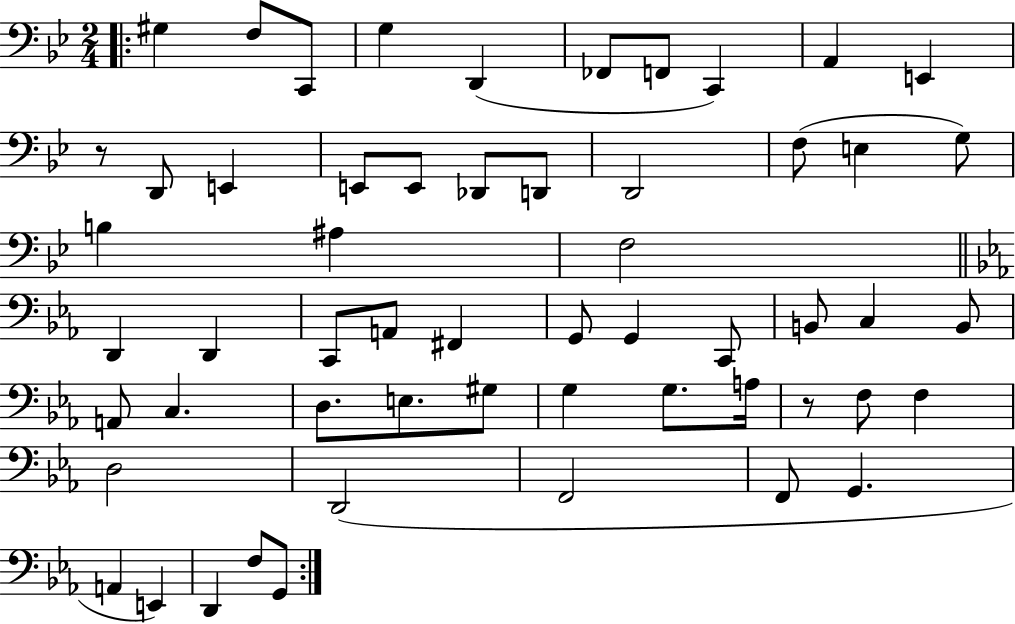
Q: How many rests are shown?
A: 2